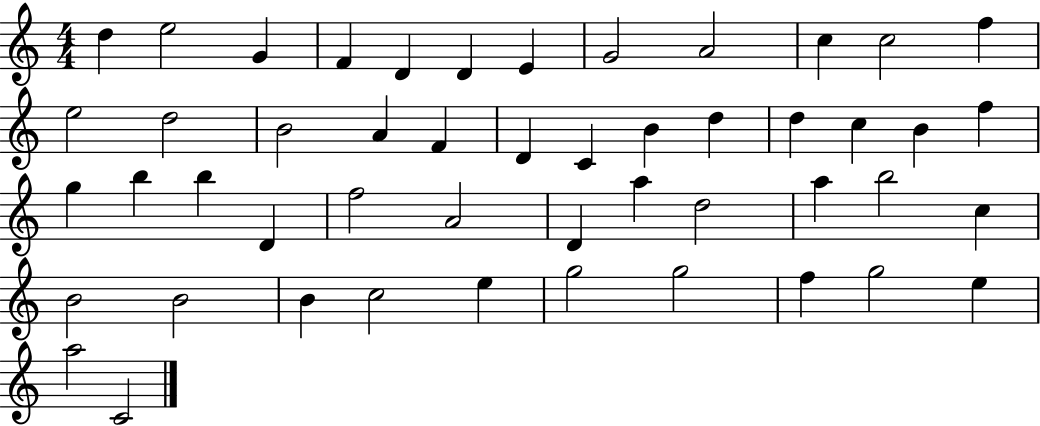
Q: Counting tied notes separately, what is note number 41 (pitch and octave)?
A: C5